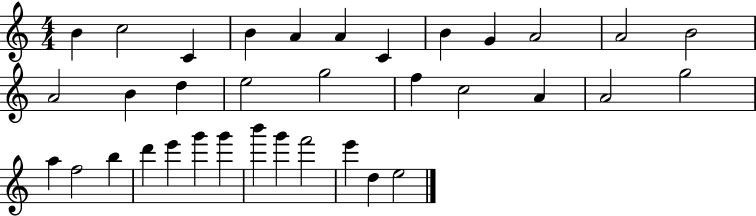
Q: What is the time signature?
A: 4/4